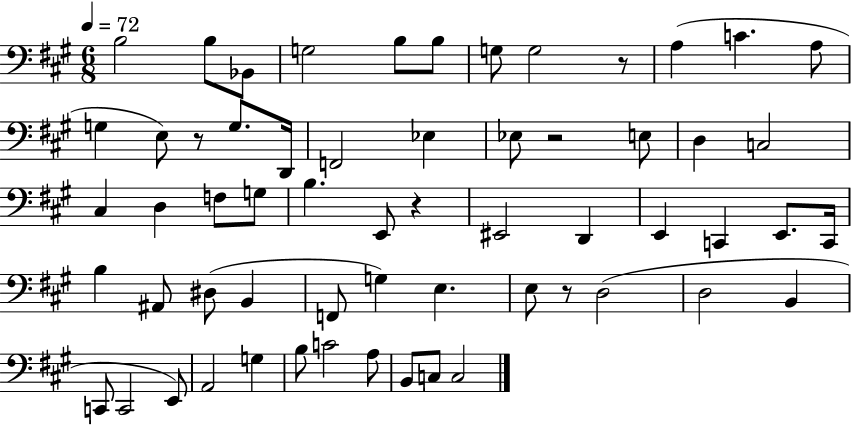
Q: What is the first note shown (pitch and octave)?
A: B3